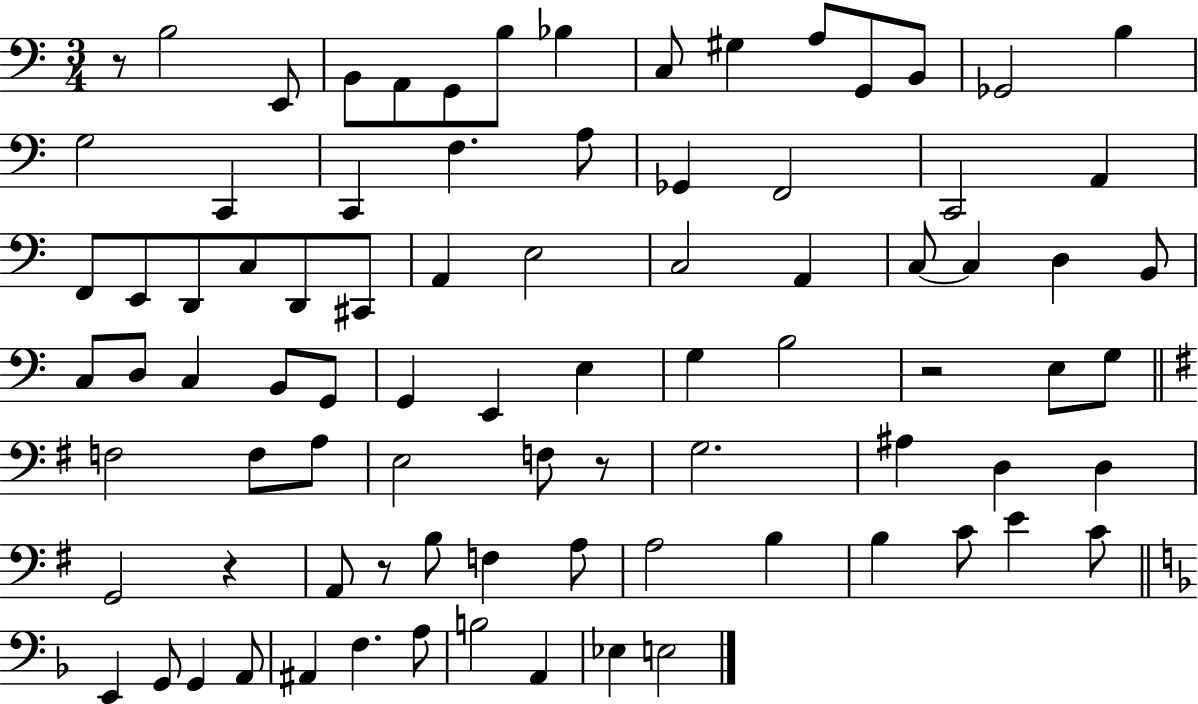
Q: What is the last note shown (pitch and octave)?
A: E3